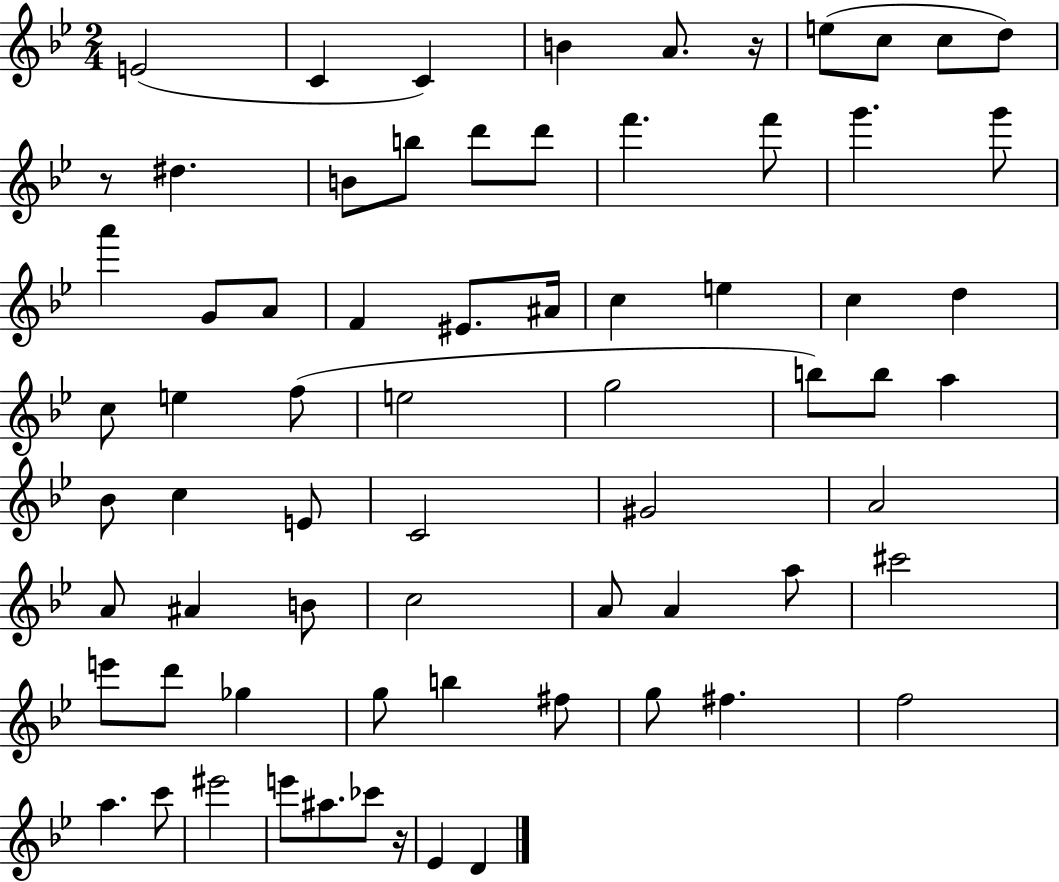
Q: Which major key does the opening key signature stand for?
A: Bb major